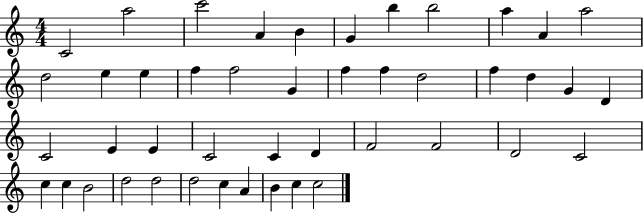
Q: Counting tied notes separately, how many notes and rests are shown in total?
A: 45